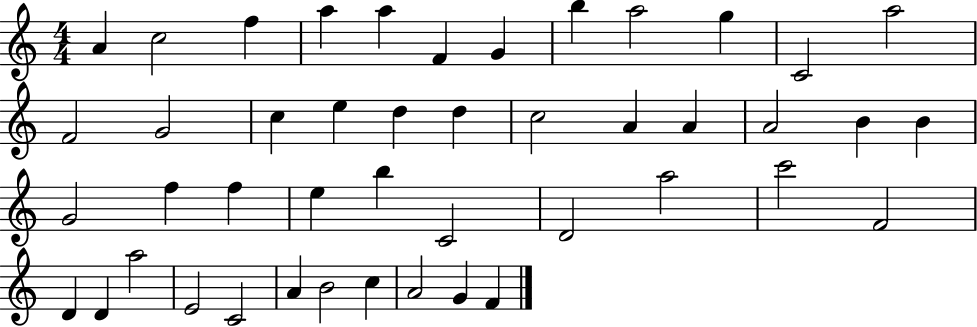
{
  \clef treble
  \numericTimeSignature
  \time 4/4
  \key c \major
  a'4 c''2 f''4 | a''4 a''4 f'4 g'4 | b''4 a''2 g''4 | c'2 a''2 | \break f'2 g'2 | c''4 e''4 d''4 d''4 | c''2 a'4 a'4 | a'2 b'4 b'4 | \break g'2 f''4 f''4 | e''4 b''4 c'2 | d'2 a''2 | c'''2 f'2 | \break d'4 d'4 a''2 | e'2 c'2 | a'4 b'2 c''4 | a'2 g'4 f'4 | \break \bar "|."
}